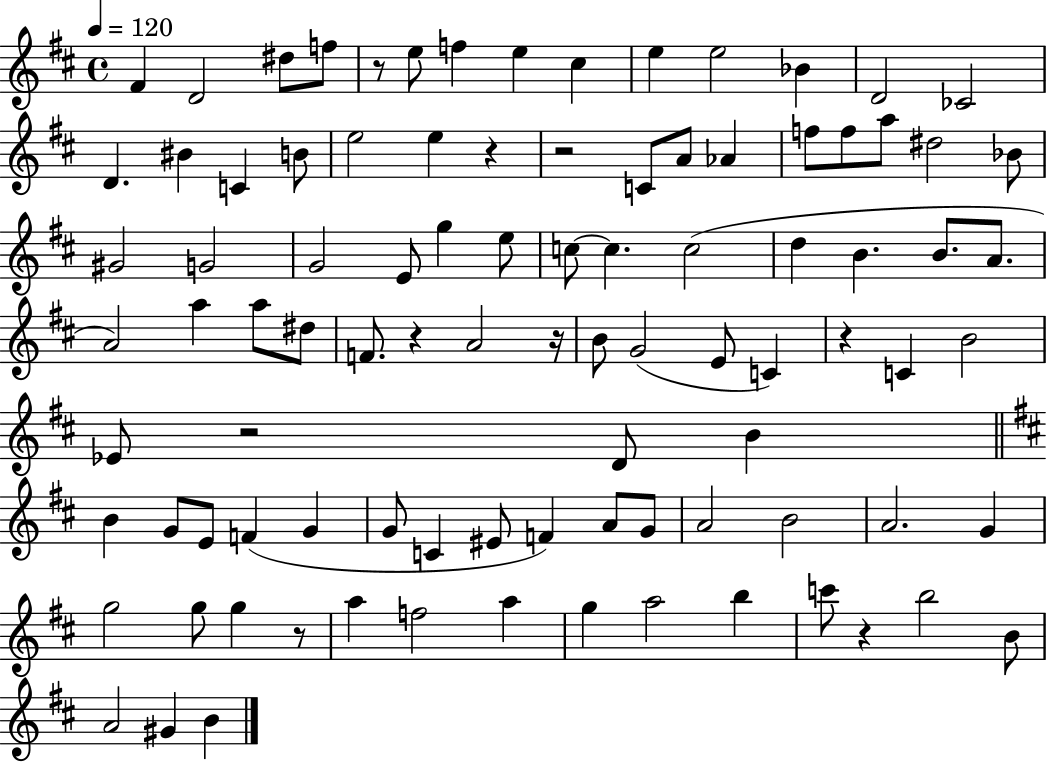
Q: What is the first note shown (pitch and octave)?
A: F#4